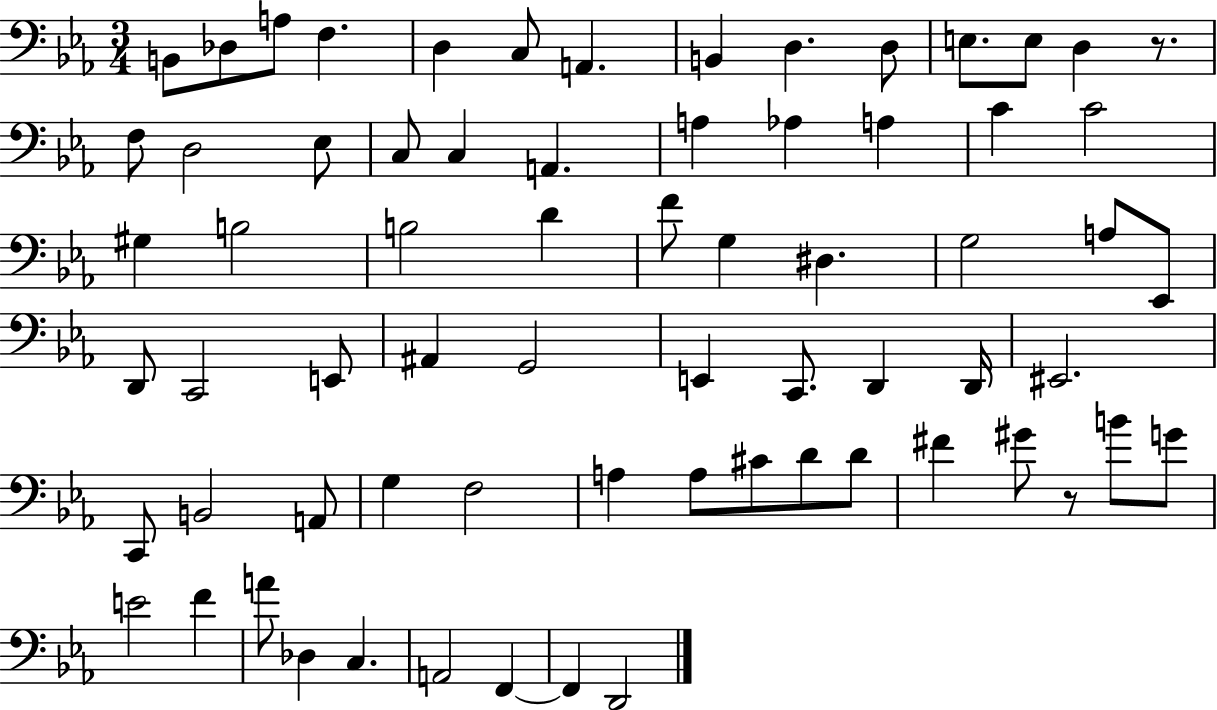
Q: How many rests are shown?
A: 2